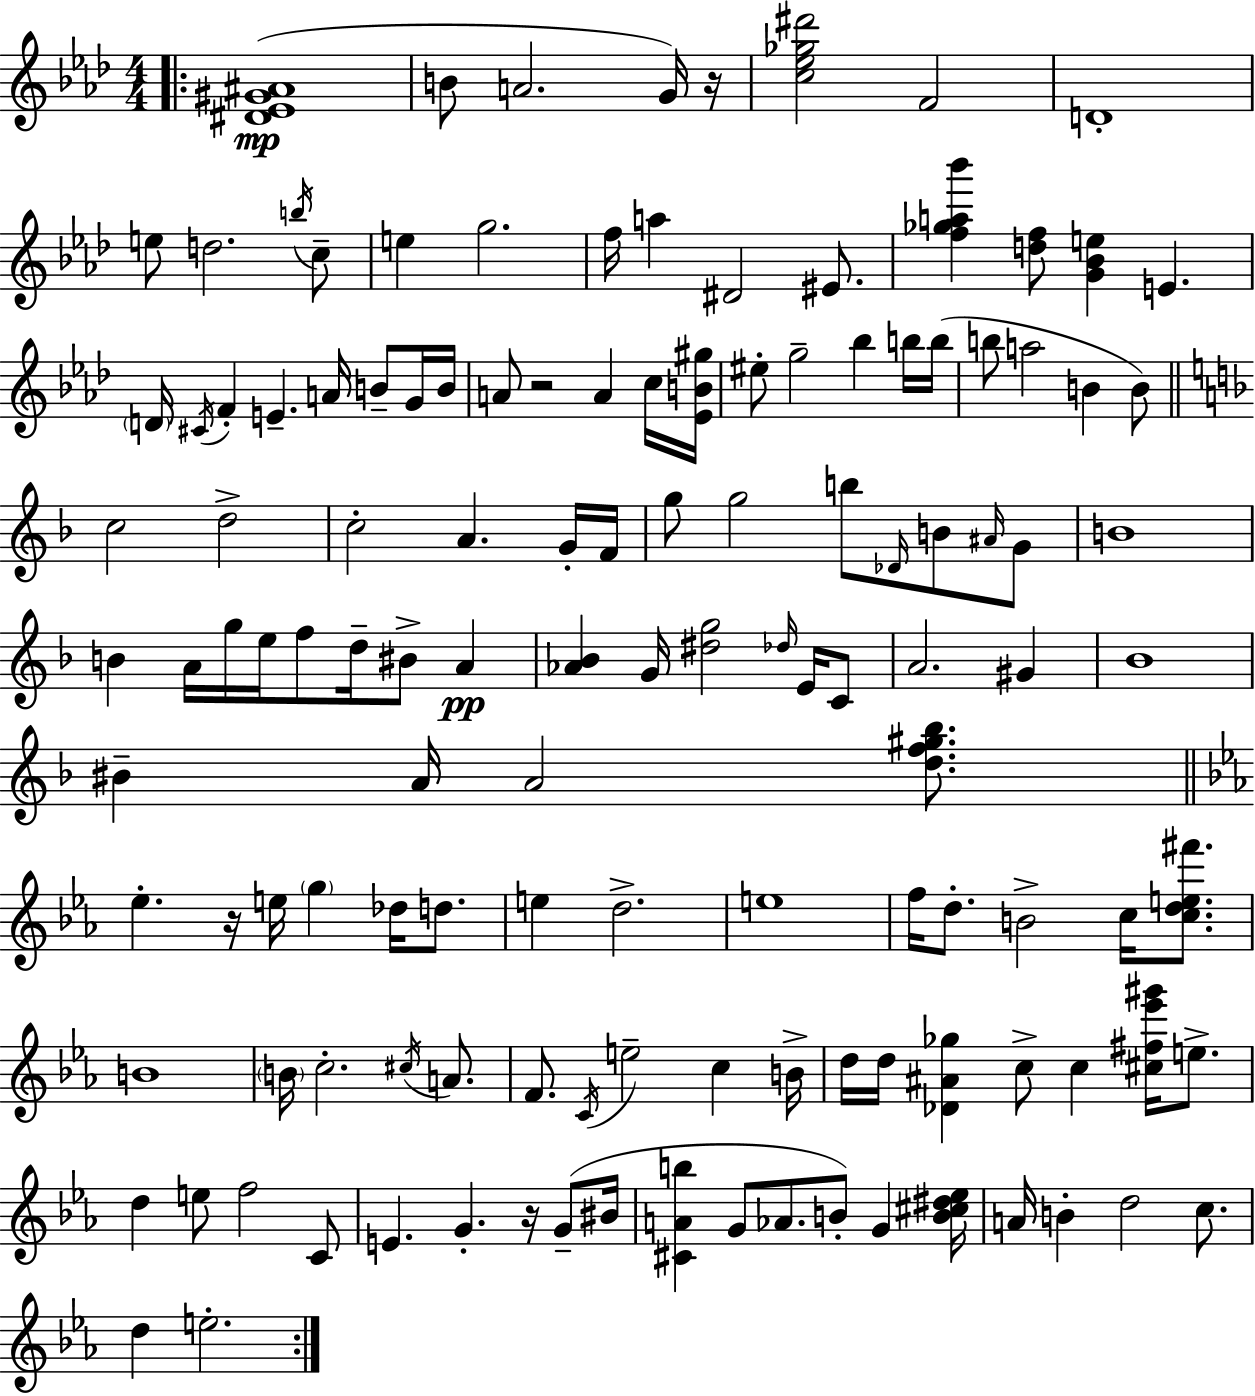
[D#4,Eb4,G#4,A#4]/w B4/e A4/h. G4/s R/s [C5,Eb5,Gb5,D#6]/h F4/h D4/w E5/e D5/h. {B5/s} C5/e E5/q G5/h. F5/s A5/q D#4/h E#4/e. [F5,Gb5,A5,Bb6]/q [D5,F5]/e [G4,Bb4,E5]/q E4/q. D4/s {C#4/s} F4/q E4/q. A4/s B4/e G4/s B4/s A4/e R/h A4/q C5/s [Eb4,B4,G#5]/s E#5/e G5/h Bb5/q B5/s B5/s B5/e A5/h B4/q B4/e C5/h D5/h C5/h A4/q. G4/s F4/s G5/e G5/h B5/e {Db4/s} B4/e {A#4/s} G4/e B4/w B4/q A4/s G5/s E5/s F5/e D5/s B#4/e A4/q [Ab4,Bb4]/q G4/s [D#5,G5]/h {Db5/s} E4/s C4/e A4/h. G#4/q Bb4/w B#4/q A4/s A4/h [D5,F5,G#5,Bb5]/e. Eb5/q. R/s E5/s G5/q Db5/s D5/e. E5/q D5/h. E5/w F5/s D5/e. B4/h C5/s [C5,D5,E5,F#6]/e. B4/w B4/s C5/h. {C#5/s} A4/e. F4/e. {C4/s} E5/h C5/q B4/s D5/s D5/s [Db4,A#4,Gb5]/q C5/e C5/q [C#5,F#5,Eb6,G#6]/s E5/e. D5/q E5/e F5/h C4/e E4/q. G4/q. R/s G4/e B#4/s [C#4,A4,B5]/q G4/e Ab4/e. B4/e G4/q [B4,C#5,D#5,Eb5]/s A4/s B4/q D5/h C5/e. D5/q E5/h.